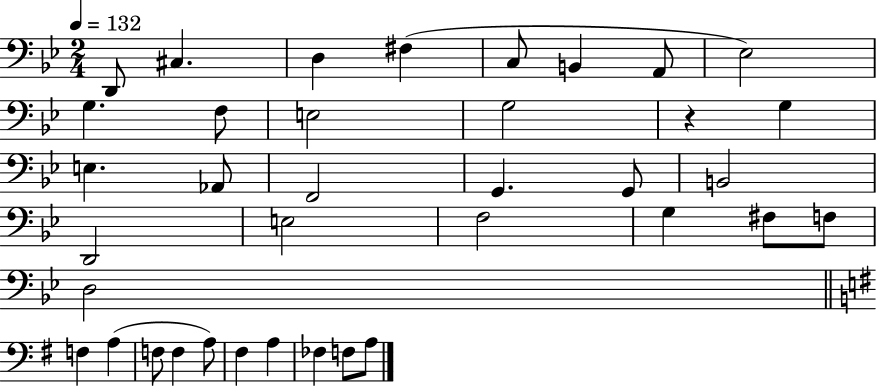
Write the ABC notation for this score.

X:1
T:
M:2/4
L:1/8
Q:1/4=132
K:Bb clef=bass
D,, ^C,3 | D,2 (^F,2 | C, =B,,2 A,, | E,4) |
G,3 F, | =E,4 | G,4 | z2 G,2 |
=E,3 _A,, | F,,4 | G,,3 G,, | =B,,4 |
D,,4 | =E,4 | F,4 | G,2 ^F, =F, |
D,4 ||
K:G clef=bass
=F,2 (A,2 | =F, =F,2 A,) | F,2 A,2 | _F,2 =F, A, |]